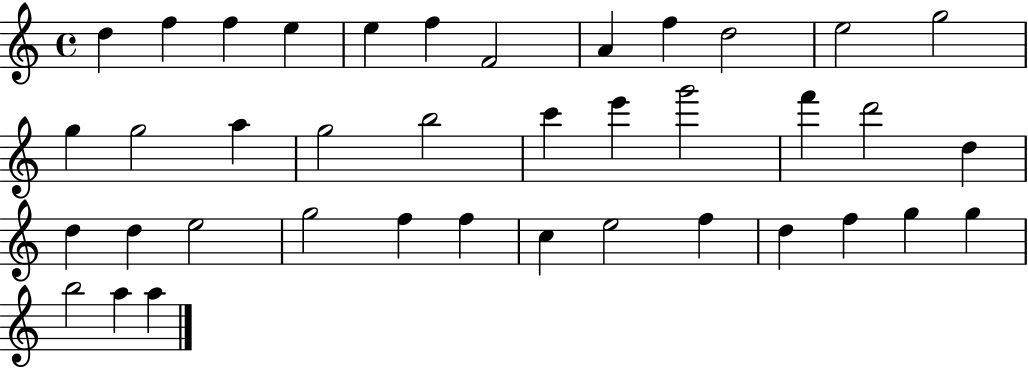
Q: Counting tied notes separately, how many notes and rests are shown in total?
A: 39